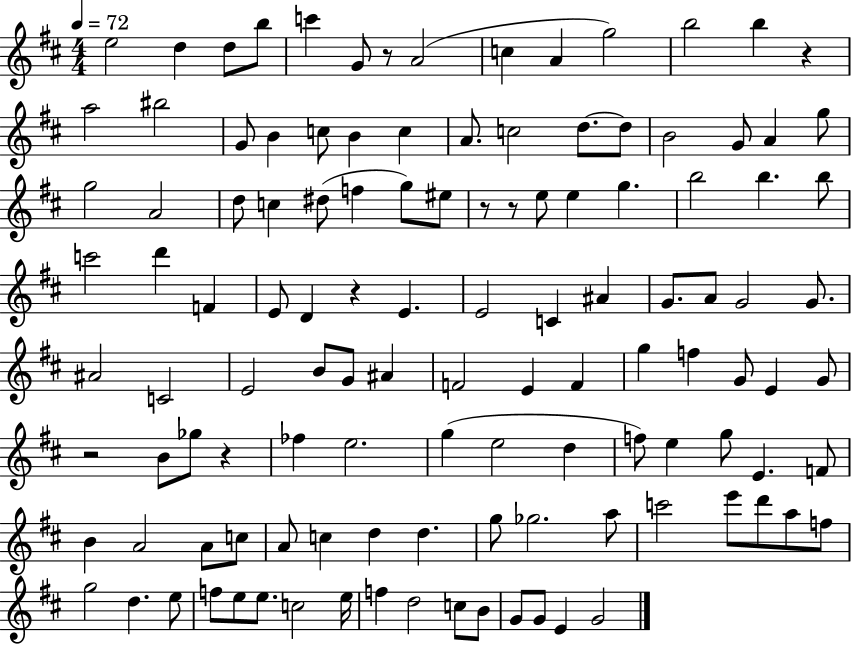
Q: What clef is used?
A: treble